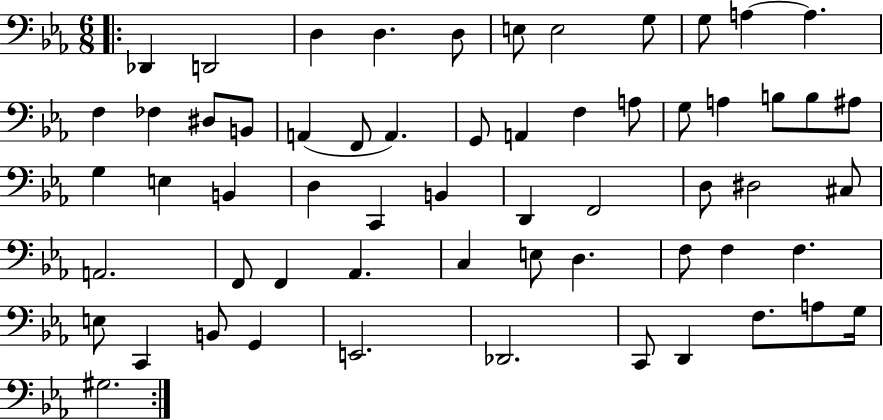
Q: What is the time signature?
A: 6/8